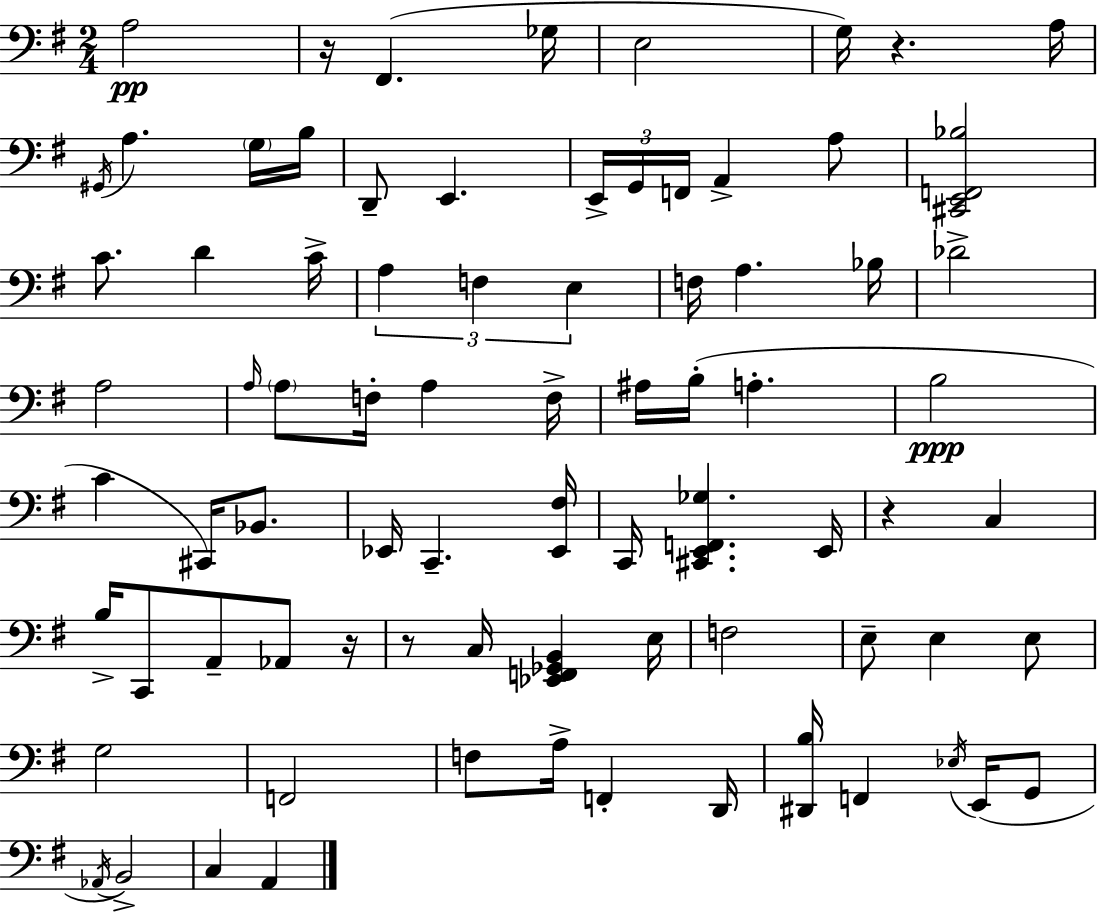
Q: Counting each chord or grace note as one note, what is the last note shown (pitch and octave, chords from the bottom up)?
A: A2